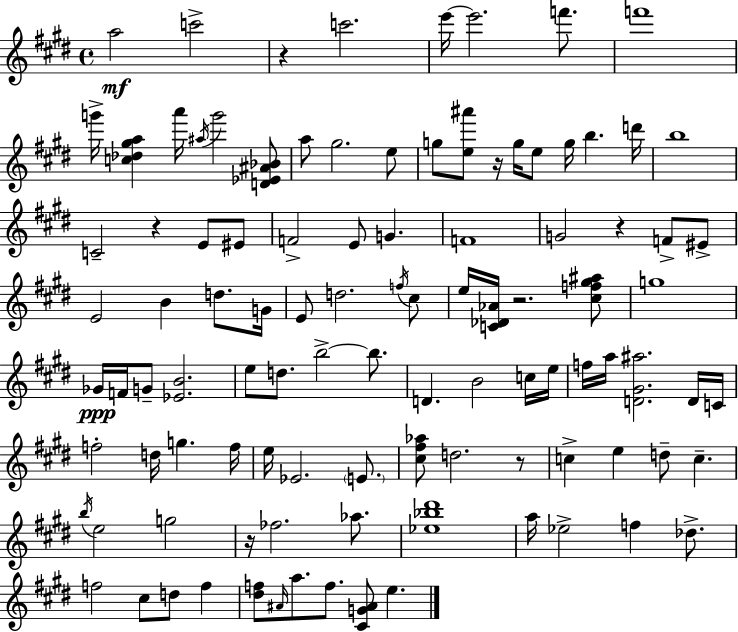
X:1
T:
M:C
L:1/8
K:E
!mf!a4 !accent!=c'4 | z2 =c'6 | e'/2- e'6 =f'3/2 | =f'8 |
!accent!=g'/2 [=c_d^ga]2 a'/2 {/^a/2} =g'4 [=D_E^A_B] | a g6 e | =g [e^a'] z/2 =g/2 e =g/2 b3 =d'/2 | b8 |
!tenuto!=C4 z2 E ^E | !accent!=F4 E =G3 | =F8 | =G4 z2 !accent!=F !accent!^E |
E4 B2 =d3/2 =G/2 | E =d6 {/=f/2} c | e/2 [=C_D_A]/2 z6 [^c=fg^a] | =g8 |
!ppp!_G/2 =F/2 !tenuto!=G [_EB]6 | e =d3/2 !accent!b4- b3/2 | =D3 B4 =c/2 e/2 | =f/2 a/2 [=DG^a]6 =D/2 =C/2 |
.=f4 =d/2 =g3 =f/2 | e/2 _E6 =E3/2 | [cf_a] =d6 z | !accent!=c2 e2 !tenuto!=d !tenuto!=c3 |
{/b/2} e4 =g4 | z/2 _f6 _a3/2 | [_e_bd']8 | a/2 !accent!_e4 =f2 !accent!_d3/2 |
=f4 c =d =f2 | [d=f] {^A/2} =a3/2 =f3/2 [C=G^A] e3 |]